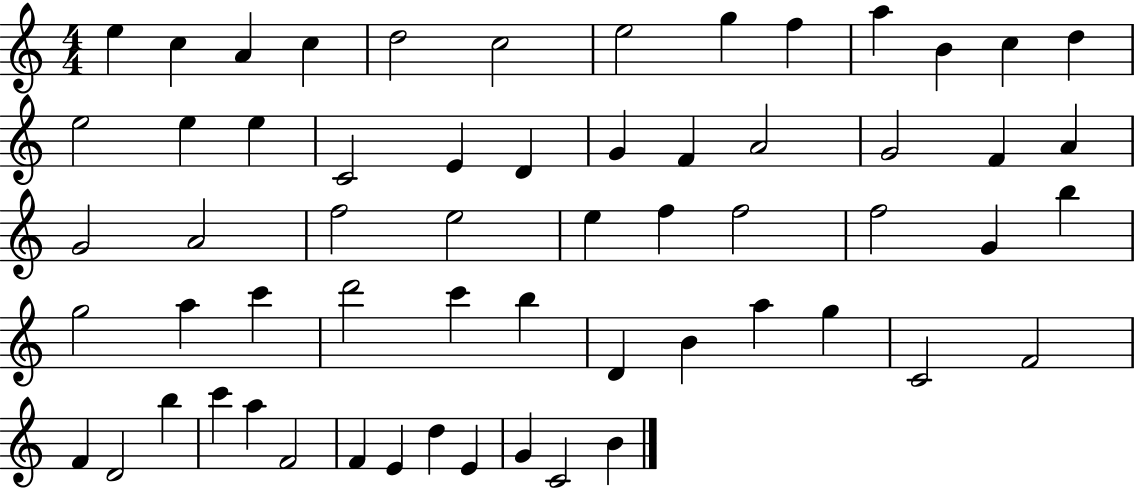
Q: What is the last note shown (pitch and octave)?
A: B4